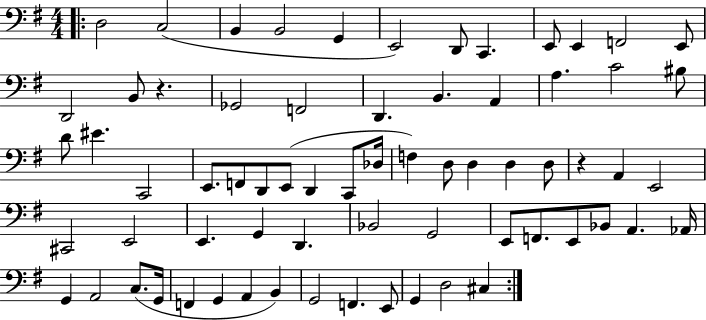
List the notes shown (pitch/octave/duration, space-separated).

D3/h C3/h B2/q B2/h G2/q E2/h D2/e C2/q. E2/e E2/q F2/h E2/e D2/h B2/e R/q. Gb2/h F2/h D2/q. B2/q. A2/q A3/q. C4/h B#3/e D4/e E#4/q. C2/h E2/e. F2/e D2/e E2/e D2/q C2/e Db3/s F3/q D3/e D3/q D3/q D3/e R/q A2/q E2/h C#2/h E2/h E2/q. G2/q D2/q. Bb2/h G2/h E2/e F2/e. E2/e Bb2/e A2/q. Ab2/s G2/q A2/h C3/e. G2/s F2/q G2/q A2/q B2/q G2/h F2/q. E2/e G2/q D3/h C#3/q